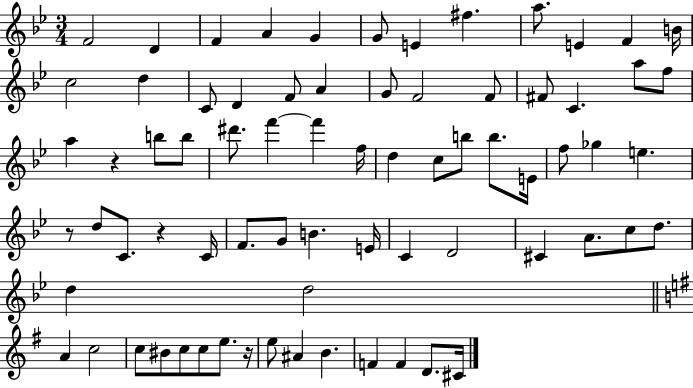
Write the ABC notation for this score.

X:1
T:
M:3/4
L:1/8
K:Bb
F4 D2 | F2 A2 G2 | G =E2 ^f3 | a3/2 =E2 F2 =B/2 |
c4 d2 | C D2 F A2 | G F4 F | ^F C3 a =f |
a2 z2 =b =b | ^d'3/2 f'2- f'2 f/2 | d2 c =b =b3/2 =E/2 | f _g2 =e3 |
z d C3/2 z2 C/2 | F3/2 G =B3 =E/2 | C2 D4 | ^C2 A3/2 =c d3/2 |
d2 d4 ||
K:G
A2 c4 | c ^B c c e3/2 z/2 | e ^A2 B3 | =F2 =F2 D3/2 ^C/2 |]